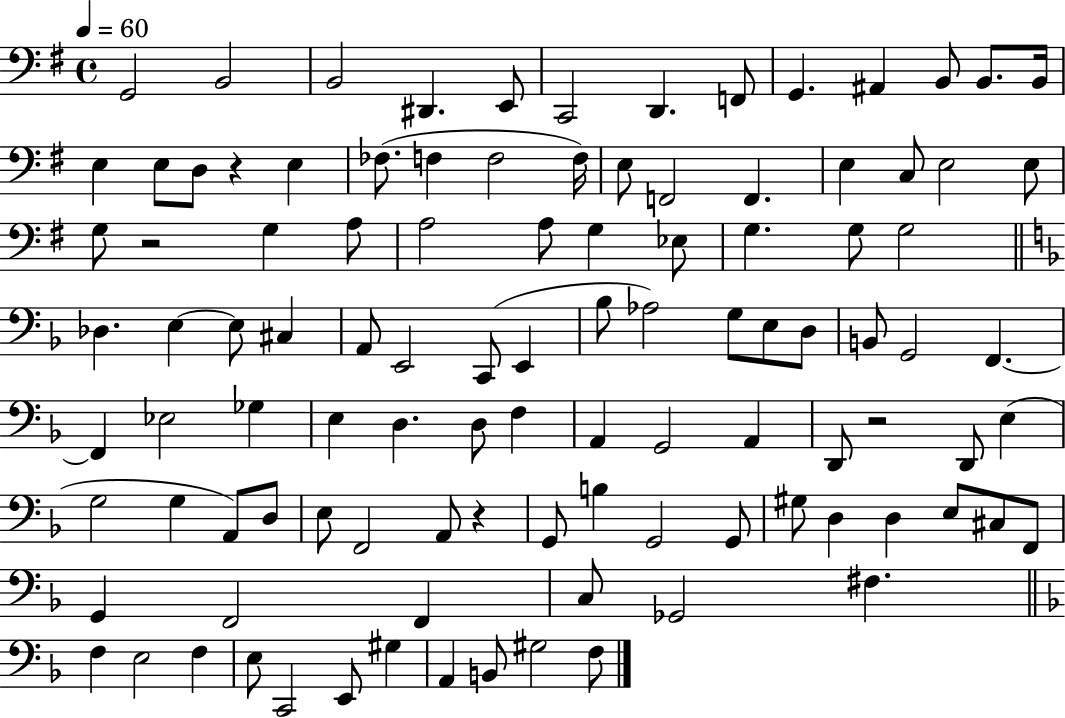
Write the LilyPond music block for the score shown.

{
  \clef bass
  \time 4/4
  \defaultTimeSignature
  \key g \major
  \tempo 4 = 60
  g,2 b,2 | b,2 dis,4. e,8 | c,2 d,4. f,8 | g,4. ais,4 b,8 b,8. b,16 | \break e4 e8 d8 r4 e4 | fes8.( f4 f2 f16) | e8 f,2 f,4. | e4 c8 e2 e8 | \break g8 r2 g4 a8 | a2 a8 g4 ees8 | g4. g8 g2 | \bar "||" \break \key f \major des4. e4~ e8 cis4 | a,8 e,2 c,8( e,4 | bes8 aes2) g8 e8 d8 | b,8 g,2 f,4.~ | \break f,4 ees2 ges4 | e4 d4. d8 f4 | a,4 g,2 a,4 | d,8 r2 d,8 e4( | \break g2 g4 a,8) d8 | e8 f,2 a,8 r4 | g,8 b4 g,2 g,8 | gis8 d4 d4 e8 cis8 f,8 | \break g,4 f,2 f,4 | c8 ges,2 fis4. | \bar "||" \break \key f \major f4 e2 f4 | e8 c,2 e,8 gis4 | a,4 b,8 gis2 f8 | \bar "|."
}